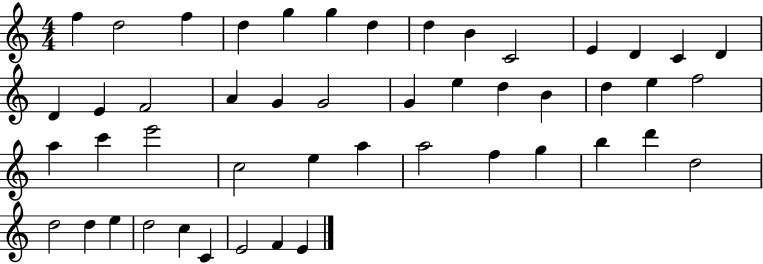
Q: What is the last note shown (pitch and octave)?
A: E4